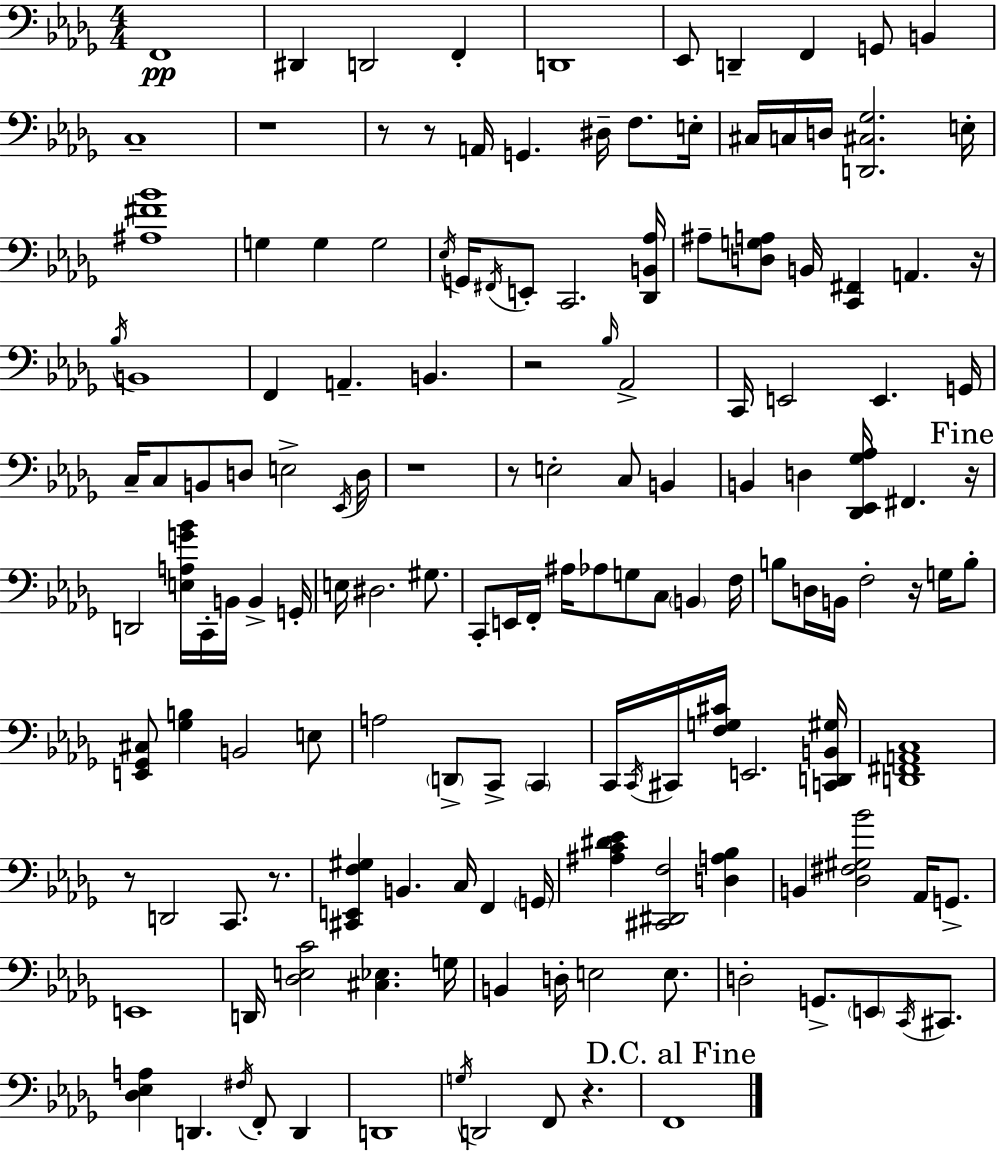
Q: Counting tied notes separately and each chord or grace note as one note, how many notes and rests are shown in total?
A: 150